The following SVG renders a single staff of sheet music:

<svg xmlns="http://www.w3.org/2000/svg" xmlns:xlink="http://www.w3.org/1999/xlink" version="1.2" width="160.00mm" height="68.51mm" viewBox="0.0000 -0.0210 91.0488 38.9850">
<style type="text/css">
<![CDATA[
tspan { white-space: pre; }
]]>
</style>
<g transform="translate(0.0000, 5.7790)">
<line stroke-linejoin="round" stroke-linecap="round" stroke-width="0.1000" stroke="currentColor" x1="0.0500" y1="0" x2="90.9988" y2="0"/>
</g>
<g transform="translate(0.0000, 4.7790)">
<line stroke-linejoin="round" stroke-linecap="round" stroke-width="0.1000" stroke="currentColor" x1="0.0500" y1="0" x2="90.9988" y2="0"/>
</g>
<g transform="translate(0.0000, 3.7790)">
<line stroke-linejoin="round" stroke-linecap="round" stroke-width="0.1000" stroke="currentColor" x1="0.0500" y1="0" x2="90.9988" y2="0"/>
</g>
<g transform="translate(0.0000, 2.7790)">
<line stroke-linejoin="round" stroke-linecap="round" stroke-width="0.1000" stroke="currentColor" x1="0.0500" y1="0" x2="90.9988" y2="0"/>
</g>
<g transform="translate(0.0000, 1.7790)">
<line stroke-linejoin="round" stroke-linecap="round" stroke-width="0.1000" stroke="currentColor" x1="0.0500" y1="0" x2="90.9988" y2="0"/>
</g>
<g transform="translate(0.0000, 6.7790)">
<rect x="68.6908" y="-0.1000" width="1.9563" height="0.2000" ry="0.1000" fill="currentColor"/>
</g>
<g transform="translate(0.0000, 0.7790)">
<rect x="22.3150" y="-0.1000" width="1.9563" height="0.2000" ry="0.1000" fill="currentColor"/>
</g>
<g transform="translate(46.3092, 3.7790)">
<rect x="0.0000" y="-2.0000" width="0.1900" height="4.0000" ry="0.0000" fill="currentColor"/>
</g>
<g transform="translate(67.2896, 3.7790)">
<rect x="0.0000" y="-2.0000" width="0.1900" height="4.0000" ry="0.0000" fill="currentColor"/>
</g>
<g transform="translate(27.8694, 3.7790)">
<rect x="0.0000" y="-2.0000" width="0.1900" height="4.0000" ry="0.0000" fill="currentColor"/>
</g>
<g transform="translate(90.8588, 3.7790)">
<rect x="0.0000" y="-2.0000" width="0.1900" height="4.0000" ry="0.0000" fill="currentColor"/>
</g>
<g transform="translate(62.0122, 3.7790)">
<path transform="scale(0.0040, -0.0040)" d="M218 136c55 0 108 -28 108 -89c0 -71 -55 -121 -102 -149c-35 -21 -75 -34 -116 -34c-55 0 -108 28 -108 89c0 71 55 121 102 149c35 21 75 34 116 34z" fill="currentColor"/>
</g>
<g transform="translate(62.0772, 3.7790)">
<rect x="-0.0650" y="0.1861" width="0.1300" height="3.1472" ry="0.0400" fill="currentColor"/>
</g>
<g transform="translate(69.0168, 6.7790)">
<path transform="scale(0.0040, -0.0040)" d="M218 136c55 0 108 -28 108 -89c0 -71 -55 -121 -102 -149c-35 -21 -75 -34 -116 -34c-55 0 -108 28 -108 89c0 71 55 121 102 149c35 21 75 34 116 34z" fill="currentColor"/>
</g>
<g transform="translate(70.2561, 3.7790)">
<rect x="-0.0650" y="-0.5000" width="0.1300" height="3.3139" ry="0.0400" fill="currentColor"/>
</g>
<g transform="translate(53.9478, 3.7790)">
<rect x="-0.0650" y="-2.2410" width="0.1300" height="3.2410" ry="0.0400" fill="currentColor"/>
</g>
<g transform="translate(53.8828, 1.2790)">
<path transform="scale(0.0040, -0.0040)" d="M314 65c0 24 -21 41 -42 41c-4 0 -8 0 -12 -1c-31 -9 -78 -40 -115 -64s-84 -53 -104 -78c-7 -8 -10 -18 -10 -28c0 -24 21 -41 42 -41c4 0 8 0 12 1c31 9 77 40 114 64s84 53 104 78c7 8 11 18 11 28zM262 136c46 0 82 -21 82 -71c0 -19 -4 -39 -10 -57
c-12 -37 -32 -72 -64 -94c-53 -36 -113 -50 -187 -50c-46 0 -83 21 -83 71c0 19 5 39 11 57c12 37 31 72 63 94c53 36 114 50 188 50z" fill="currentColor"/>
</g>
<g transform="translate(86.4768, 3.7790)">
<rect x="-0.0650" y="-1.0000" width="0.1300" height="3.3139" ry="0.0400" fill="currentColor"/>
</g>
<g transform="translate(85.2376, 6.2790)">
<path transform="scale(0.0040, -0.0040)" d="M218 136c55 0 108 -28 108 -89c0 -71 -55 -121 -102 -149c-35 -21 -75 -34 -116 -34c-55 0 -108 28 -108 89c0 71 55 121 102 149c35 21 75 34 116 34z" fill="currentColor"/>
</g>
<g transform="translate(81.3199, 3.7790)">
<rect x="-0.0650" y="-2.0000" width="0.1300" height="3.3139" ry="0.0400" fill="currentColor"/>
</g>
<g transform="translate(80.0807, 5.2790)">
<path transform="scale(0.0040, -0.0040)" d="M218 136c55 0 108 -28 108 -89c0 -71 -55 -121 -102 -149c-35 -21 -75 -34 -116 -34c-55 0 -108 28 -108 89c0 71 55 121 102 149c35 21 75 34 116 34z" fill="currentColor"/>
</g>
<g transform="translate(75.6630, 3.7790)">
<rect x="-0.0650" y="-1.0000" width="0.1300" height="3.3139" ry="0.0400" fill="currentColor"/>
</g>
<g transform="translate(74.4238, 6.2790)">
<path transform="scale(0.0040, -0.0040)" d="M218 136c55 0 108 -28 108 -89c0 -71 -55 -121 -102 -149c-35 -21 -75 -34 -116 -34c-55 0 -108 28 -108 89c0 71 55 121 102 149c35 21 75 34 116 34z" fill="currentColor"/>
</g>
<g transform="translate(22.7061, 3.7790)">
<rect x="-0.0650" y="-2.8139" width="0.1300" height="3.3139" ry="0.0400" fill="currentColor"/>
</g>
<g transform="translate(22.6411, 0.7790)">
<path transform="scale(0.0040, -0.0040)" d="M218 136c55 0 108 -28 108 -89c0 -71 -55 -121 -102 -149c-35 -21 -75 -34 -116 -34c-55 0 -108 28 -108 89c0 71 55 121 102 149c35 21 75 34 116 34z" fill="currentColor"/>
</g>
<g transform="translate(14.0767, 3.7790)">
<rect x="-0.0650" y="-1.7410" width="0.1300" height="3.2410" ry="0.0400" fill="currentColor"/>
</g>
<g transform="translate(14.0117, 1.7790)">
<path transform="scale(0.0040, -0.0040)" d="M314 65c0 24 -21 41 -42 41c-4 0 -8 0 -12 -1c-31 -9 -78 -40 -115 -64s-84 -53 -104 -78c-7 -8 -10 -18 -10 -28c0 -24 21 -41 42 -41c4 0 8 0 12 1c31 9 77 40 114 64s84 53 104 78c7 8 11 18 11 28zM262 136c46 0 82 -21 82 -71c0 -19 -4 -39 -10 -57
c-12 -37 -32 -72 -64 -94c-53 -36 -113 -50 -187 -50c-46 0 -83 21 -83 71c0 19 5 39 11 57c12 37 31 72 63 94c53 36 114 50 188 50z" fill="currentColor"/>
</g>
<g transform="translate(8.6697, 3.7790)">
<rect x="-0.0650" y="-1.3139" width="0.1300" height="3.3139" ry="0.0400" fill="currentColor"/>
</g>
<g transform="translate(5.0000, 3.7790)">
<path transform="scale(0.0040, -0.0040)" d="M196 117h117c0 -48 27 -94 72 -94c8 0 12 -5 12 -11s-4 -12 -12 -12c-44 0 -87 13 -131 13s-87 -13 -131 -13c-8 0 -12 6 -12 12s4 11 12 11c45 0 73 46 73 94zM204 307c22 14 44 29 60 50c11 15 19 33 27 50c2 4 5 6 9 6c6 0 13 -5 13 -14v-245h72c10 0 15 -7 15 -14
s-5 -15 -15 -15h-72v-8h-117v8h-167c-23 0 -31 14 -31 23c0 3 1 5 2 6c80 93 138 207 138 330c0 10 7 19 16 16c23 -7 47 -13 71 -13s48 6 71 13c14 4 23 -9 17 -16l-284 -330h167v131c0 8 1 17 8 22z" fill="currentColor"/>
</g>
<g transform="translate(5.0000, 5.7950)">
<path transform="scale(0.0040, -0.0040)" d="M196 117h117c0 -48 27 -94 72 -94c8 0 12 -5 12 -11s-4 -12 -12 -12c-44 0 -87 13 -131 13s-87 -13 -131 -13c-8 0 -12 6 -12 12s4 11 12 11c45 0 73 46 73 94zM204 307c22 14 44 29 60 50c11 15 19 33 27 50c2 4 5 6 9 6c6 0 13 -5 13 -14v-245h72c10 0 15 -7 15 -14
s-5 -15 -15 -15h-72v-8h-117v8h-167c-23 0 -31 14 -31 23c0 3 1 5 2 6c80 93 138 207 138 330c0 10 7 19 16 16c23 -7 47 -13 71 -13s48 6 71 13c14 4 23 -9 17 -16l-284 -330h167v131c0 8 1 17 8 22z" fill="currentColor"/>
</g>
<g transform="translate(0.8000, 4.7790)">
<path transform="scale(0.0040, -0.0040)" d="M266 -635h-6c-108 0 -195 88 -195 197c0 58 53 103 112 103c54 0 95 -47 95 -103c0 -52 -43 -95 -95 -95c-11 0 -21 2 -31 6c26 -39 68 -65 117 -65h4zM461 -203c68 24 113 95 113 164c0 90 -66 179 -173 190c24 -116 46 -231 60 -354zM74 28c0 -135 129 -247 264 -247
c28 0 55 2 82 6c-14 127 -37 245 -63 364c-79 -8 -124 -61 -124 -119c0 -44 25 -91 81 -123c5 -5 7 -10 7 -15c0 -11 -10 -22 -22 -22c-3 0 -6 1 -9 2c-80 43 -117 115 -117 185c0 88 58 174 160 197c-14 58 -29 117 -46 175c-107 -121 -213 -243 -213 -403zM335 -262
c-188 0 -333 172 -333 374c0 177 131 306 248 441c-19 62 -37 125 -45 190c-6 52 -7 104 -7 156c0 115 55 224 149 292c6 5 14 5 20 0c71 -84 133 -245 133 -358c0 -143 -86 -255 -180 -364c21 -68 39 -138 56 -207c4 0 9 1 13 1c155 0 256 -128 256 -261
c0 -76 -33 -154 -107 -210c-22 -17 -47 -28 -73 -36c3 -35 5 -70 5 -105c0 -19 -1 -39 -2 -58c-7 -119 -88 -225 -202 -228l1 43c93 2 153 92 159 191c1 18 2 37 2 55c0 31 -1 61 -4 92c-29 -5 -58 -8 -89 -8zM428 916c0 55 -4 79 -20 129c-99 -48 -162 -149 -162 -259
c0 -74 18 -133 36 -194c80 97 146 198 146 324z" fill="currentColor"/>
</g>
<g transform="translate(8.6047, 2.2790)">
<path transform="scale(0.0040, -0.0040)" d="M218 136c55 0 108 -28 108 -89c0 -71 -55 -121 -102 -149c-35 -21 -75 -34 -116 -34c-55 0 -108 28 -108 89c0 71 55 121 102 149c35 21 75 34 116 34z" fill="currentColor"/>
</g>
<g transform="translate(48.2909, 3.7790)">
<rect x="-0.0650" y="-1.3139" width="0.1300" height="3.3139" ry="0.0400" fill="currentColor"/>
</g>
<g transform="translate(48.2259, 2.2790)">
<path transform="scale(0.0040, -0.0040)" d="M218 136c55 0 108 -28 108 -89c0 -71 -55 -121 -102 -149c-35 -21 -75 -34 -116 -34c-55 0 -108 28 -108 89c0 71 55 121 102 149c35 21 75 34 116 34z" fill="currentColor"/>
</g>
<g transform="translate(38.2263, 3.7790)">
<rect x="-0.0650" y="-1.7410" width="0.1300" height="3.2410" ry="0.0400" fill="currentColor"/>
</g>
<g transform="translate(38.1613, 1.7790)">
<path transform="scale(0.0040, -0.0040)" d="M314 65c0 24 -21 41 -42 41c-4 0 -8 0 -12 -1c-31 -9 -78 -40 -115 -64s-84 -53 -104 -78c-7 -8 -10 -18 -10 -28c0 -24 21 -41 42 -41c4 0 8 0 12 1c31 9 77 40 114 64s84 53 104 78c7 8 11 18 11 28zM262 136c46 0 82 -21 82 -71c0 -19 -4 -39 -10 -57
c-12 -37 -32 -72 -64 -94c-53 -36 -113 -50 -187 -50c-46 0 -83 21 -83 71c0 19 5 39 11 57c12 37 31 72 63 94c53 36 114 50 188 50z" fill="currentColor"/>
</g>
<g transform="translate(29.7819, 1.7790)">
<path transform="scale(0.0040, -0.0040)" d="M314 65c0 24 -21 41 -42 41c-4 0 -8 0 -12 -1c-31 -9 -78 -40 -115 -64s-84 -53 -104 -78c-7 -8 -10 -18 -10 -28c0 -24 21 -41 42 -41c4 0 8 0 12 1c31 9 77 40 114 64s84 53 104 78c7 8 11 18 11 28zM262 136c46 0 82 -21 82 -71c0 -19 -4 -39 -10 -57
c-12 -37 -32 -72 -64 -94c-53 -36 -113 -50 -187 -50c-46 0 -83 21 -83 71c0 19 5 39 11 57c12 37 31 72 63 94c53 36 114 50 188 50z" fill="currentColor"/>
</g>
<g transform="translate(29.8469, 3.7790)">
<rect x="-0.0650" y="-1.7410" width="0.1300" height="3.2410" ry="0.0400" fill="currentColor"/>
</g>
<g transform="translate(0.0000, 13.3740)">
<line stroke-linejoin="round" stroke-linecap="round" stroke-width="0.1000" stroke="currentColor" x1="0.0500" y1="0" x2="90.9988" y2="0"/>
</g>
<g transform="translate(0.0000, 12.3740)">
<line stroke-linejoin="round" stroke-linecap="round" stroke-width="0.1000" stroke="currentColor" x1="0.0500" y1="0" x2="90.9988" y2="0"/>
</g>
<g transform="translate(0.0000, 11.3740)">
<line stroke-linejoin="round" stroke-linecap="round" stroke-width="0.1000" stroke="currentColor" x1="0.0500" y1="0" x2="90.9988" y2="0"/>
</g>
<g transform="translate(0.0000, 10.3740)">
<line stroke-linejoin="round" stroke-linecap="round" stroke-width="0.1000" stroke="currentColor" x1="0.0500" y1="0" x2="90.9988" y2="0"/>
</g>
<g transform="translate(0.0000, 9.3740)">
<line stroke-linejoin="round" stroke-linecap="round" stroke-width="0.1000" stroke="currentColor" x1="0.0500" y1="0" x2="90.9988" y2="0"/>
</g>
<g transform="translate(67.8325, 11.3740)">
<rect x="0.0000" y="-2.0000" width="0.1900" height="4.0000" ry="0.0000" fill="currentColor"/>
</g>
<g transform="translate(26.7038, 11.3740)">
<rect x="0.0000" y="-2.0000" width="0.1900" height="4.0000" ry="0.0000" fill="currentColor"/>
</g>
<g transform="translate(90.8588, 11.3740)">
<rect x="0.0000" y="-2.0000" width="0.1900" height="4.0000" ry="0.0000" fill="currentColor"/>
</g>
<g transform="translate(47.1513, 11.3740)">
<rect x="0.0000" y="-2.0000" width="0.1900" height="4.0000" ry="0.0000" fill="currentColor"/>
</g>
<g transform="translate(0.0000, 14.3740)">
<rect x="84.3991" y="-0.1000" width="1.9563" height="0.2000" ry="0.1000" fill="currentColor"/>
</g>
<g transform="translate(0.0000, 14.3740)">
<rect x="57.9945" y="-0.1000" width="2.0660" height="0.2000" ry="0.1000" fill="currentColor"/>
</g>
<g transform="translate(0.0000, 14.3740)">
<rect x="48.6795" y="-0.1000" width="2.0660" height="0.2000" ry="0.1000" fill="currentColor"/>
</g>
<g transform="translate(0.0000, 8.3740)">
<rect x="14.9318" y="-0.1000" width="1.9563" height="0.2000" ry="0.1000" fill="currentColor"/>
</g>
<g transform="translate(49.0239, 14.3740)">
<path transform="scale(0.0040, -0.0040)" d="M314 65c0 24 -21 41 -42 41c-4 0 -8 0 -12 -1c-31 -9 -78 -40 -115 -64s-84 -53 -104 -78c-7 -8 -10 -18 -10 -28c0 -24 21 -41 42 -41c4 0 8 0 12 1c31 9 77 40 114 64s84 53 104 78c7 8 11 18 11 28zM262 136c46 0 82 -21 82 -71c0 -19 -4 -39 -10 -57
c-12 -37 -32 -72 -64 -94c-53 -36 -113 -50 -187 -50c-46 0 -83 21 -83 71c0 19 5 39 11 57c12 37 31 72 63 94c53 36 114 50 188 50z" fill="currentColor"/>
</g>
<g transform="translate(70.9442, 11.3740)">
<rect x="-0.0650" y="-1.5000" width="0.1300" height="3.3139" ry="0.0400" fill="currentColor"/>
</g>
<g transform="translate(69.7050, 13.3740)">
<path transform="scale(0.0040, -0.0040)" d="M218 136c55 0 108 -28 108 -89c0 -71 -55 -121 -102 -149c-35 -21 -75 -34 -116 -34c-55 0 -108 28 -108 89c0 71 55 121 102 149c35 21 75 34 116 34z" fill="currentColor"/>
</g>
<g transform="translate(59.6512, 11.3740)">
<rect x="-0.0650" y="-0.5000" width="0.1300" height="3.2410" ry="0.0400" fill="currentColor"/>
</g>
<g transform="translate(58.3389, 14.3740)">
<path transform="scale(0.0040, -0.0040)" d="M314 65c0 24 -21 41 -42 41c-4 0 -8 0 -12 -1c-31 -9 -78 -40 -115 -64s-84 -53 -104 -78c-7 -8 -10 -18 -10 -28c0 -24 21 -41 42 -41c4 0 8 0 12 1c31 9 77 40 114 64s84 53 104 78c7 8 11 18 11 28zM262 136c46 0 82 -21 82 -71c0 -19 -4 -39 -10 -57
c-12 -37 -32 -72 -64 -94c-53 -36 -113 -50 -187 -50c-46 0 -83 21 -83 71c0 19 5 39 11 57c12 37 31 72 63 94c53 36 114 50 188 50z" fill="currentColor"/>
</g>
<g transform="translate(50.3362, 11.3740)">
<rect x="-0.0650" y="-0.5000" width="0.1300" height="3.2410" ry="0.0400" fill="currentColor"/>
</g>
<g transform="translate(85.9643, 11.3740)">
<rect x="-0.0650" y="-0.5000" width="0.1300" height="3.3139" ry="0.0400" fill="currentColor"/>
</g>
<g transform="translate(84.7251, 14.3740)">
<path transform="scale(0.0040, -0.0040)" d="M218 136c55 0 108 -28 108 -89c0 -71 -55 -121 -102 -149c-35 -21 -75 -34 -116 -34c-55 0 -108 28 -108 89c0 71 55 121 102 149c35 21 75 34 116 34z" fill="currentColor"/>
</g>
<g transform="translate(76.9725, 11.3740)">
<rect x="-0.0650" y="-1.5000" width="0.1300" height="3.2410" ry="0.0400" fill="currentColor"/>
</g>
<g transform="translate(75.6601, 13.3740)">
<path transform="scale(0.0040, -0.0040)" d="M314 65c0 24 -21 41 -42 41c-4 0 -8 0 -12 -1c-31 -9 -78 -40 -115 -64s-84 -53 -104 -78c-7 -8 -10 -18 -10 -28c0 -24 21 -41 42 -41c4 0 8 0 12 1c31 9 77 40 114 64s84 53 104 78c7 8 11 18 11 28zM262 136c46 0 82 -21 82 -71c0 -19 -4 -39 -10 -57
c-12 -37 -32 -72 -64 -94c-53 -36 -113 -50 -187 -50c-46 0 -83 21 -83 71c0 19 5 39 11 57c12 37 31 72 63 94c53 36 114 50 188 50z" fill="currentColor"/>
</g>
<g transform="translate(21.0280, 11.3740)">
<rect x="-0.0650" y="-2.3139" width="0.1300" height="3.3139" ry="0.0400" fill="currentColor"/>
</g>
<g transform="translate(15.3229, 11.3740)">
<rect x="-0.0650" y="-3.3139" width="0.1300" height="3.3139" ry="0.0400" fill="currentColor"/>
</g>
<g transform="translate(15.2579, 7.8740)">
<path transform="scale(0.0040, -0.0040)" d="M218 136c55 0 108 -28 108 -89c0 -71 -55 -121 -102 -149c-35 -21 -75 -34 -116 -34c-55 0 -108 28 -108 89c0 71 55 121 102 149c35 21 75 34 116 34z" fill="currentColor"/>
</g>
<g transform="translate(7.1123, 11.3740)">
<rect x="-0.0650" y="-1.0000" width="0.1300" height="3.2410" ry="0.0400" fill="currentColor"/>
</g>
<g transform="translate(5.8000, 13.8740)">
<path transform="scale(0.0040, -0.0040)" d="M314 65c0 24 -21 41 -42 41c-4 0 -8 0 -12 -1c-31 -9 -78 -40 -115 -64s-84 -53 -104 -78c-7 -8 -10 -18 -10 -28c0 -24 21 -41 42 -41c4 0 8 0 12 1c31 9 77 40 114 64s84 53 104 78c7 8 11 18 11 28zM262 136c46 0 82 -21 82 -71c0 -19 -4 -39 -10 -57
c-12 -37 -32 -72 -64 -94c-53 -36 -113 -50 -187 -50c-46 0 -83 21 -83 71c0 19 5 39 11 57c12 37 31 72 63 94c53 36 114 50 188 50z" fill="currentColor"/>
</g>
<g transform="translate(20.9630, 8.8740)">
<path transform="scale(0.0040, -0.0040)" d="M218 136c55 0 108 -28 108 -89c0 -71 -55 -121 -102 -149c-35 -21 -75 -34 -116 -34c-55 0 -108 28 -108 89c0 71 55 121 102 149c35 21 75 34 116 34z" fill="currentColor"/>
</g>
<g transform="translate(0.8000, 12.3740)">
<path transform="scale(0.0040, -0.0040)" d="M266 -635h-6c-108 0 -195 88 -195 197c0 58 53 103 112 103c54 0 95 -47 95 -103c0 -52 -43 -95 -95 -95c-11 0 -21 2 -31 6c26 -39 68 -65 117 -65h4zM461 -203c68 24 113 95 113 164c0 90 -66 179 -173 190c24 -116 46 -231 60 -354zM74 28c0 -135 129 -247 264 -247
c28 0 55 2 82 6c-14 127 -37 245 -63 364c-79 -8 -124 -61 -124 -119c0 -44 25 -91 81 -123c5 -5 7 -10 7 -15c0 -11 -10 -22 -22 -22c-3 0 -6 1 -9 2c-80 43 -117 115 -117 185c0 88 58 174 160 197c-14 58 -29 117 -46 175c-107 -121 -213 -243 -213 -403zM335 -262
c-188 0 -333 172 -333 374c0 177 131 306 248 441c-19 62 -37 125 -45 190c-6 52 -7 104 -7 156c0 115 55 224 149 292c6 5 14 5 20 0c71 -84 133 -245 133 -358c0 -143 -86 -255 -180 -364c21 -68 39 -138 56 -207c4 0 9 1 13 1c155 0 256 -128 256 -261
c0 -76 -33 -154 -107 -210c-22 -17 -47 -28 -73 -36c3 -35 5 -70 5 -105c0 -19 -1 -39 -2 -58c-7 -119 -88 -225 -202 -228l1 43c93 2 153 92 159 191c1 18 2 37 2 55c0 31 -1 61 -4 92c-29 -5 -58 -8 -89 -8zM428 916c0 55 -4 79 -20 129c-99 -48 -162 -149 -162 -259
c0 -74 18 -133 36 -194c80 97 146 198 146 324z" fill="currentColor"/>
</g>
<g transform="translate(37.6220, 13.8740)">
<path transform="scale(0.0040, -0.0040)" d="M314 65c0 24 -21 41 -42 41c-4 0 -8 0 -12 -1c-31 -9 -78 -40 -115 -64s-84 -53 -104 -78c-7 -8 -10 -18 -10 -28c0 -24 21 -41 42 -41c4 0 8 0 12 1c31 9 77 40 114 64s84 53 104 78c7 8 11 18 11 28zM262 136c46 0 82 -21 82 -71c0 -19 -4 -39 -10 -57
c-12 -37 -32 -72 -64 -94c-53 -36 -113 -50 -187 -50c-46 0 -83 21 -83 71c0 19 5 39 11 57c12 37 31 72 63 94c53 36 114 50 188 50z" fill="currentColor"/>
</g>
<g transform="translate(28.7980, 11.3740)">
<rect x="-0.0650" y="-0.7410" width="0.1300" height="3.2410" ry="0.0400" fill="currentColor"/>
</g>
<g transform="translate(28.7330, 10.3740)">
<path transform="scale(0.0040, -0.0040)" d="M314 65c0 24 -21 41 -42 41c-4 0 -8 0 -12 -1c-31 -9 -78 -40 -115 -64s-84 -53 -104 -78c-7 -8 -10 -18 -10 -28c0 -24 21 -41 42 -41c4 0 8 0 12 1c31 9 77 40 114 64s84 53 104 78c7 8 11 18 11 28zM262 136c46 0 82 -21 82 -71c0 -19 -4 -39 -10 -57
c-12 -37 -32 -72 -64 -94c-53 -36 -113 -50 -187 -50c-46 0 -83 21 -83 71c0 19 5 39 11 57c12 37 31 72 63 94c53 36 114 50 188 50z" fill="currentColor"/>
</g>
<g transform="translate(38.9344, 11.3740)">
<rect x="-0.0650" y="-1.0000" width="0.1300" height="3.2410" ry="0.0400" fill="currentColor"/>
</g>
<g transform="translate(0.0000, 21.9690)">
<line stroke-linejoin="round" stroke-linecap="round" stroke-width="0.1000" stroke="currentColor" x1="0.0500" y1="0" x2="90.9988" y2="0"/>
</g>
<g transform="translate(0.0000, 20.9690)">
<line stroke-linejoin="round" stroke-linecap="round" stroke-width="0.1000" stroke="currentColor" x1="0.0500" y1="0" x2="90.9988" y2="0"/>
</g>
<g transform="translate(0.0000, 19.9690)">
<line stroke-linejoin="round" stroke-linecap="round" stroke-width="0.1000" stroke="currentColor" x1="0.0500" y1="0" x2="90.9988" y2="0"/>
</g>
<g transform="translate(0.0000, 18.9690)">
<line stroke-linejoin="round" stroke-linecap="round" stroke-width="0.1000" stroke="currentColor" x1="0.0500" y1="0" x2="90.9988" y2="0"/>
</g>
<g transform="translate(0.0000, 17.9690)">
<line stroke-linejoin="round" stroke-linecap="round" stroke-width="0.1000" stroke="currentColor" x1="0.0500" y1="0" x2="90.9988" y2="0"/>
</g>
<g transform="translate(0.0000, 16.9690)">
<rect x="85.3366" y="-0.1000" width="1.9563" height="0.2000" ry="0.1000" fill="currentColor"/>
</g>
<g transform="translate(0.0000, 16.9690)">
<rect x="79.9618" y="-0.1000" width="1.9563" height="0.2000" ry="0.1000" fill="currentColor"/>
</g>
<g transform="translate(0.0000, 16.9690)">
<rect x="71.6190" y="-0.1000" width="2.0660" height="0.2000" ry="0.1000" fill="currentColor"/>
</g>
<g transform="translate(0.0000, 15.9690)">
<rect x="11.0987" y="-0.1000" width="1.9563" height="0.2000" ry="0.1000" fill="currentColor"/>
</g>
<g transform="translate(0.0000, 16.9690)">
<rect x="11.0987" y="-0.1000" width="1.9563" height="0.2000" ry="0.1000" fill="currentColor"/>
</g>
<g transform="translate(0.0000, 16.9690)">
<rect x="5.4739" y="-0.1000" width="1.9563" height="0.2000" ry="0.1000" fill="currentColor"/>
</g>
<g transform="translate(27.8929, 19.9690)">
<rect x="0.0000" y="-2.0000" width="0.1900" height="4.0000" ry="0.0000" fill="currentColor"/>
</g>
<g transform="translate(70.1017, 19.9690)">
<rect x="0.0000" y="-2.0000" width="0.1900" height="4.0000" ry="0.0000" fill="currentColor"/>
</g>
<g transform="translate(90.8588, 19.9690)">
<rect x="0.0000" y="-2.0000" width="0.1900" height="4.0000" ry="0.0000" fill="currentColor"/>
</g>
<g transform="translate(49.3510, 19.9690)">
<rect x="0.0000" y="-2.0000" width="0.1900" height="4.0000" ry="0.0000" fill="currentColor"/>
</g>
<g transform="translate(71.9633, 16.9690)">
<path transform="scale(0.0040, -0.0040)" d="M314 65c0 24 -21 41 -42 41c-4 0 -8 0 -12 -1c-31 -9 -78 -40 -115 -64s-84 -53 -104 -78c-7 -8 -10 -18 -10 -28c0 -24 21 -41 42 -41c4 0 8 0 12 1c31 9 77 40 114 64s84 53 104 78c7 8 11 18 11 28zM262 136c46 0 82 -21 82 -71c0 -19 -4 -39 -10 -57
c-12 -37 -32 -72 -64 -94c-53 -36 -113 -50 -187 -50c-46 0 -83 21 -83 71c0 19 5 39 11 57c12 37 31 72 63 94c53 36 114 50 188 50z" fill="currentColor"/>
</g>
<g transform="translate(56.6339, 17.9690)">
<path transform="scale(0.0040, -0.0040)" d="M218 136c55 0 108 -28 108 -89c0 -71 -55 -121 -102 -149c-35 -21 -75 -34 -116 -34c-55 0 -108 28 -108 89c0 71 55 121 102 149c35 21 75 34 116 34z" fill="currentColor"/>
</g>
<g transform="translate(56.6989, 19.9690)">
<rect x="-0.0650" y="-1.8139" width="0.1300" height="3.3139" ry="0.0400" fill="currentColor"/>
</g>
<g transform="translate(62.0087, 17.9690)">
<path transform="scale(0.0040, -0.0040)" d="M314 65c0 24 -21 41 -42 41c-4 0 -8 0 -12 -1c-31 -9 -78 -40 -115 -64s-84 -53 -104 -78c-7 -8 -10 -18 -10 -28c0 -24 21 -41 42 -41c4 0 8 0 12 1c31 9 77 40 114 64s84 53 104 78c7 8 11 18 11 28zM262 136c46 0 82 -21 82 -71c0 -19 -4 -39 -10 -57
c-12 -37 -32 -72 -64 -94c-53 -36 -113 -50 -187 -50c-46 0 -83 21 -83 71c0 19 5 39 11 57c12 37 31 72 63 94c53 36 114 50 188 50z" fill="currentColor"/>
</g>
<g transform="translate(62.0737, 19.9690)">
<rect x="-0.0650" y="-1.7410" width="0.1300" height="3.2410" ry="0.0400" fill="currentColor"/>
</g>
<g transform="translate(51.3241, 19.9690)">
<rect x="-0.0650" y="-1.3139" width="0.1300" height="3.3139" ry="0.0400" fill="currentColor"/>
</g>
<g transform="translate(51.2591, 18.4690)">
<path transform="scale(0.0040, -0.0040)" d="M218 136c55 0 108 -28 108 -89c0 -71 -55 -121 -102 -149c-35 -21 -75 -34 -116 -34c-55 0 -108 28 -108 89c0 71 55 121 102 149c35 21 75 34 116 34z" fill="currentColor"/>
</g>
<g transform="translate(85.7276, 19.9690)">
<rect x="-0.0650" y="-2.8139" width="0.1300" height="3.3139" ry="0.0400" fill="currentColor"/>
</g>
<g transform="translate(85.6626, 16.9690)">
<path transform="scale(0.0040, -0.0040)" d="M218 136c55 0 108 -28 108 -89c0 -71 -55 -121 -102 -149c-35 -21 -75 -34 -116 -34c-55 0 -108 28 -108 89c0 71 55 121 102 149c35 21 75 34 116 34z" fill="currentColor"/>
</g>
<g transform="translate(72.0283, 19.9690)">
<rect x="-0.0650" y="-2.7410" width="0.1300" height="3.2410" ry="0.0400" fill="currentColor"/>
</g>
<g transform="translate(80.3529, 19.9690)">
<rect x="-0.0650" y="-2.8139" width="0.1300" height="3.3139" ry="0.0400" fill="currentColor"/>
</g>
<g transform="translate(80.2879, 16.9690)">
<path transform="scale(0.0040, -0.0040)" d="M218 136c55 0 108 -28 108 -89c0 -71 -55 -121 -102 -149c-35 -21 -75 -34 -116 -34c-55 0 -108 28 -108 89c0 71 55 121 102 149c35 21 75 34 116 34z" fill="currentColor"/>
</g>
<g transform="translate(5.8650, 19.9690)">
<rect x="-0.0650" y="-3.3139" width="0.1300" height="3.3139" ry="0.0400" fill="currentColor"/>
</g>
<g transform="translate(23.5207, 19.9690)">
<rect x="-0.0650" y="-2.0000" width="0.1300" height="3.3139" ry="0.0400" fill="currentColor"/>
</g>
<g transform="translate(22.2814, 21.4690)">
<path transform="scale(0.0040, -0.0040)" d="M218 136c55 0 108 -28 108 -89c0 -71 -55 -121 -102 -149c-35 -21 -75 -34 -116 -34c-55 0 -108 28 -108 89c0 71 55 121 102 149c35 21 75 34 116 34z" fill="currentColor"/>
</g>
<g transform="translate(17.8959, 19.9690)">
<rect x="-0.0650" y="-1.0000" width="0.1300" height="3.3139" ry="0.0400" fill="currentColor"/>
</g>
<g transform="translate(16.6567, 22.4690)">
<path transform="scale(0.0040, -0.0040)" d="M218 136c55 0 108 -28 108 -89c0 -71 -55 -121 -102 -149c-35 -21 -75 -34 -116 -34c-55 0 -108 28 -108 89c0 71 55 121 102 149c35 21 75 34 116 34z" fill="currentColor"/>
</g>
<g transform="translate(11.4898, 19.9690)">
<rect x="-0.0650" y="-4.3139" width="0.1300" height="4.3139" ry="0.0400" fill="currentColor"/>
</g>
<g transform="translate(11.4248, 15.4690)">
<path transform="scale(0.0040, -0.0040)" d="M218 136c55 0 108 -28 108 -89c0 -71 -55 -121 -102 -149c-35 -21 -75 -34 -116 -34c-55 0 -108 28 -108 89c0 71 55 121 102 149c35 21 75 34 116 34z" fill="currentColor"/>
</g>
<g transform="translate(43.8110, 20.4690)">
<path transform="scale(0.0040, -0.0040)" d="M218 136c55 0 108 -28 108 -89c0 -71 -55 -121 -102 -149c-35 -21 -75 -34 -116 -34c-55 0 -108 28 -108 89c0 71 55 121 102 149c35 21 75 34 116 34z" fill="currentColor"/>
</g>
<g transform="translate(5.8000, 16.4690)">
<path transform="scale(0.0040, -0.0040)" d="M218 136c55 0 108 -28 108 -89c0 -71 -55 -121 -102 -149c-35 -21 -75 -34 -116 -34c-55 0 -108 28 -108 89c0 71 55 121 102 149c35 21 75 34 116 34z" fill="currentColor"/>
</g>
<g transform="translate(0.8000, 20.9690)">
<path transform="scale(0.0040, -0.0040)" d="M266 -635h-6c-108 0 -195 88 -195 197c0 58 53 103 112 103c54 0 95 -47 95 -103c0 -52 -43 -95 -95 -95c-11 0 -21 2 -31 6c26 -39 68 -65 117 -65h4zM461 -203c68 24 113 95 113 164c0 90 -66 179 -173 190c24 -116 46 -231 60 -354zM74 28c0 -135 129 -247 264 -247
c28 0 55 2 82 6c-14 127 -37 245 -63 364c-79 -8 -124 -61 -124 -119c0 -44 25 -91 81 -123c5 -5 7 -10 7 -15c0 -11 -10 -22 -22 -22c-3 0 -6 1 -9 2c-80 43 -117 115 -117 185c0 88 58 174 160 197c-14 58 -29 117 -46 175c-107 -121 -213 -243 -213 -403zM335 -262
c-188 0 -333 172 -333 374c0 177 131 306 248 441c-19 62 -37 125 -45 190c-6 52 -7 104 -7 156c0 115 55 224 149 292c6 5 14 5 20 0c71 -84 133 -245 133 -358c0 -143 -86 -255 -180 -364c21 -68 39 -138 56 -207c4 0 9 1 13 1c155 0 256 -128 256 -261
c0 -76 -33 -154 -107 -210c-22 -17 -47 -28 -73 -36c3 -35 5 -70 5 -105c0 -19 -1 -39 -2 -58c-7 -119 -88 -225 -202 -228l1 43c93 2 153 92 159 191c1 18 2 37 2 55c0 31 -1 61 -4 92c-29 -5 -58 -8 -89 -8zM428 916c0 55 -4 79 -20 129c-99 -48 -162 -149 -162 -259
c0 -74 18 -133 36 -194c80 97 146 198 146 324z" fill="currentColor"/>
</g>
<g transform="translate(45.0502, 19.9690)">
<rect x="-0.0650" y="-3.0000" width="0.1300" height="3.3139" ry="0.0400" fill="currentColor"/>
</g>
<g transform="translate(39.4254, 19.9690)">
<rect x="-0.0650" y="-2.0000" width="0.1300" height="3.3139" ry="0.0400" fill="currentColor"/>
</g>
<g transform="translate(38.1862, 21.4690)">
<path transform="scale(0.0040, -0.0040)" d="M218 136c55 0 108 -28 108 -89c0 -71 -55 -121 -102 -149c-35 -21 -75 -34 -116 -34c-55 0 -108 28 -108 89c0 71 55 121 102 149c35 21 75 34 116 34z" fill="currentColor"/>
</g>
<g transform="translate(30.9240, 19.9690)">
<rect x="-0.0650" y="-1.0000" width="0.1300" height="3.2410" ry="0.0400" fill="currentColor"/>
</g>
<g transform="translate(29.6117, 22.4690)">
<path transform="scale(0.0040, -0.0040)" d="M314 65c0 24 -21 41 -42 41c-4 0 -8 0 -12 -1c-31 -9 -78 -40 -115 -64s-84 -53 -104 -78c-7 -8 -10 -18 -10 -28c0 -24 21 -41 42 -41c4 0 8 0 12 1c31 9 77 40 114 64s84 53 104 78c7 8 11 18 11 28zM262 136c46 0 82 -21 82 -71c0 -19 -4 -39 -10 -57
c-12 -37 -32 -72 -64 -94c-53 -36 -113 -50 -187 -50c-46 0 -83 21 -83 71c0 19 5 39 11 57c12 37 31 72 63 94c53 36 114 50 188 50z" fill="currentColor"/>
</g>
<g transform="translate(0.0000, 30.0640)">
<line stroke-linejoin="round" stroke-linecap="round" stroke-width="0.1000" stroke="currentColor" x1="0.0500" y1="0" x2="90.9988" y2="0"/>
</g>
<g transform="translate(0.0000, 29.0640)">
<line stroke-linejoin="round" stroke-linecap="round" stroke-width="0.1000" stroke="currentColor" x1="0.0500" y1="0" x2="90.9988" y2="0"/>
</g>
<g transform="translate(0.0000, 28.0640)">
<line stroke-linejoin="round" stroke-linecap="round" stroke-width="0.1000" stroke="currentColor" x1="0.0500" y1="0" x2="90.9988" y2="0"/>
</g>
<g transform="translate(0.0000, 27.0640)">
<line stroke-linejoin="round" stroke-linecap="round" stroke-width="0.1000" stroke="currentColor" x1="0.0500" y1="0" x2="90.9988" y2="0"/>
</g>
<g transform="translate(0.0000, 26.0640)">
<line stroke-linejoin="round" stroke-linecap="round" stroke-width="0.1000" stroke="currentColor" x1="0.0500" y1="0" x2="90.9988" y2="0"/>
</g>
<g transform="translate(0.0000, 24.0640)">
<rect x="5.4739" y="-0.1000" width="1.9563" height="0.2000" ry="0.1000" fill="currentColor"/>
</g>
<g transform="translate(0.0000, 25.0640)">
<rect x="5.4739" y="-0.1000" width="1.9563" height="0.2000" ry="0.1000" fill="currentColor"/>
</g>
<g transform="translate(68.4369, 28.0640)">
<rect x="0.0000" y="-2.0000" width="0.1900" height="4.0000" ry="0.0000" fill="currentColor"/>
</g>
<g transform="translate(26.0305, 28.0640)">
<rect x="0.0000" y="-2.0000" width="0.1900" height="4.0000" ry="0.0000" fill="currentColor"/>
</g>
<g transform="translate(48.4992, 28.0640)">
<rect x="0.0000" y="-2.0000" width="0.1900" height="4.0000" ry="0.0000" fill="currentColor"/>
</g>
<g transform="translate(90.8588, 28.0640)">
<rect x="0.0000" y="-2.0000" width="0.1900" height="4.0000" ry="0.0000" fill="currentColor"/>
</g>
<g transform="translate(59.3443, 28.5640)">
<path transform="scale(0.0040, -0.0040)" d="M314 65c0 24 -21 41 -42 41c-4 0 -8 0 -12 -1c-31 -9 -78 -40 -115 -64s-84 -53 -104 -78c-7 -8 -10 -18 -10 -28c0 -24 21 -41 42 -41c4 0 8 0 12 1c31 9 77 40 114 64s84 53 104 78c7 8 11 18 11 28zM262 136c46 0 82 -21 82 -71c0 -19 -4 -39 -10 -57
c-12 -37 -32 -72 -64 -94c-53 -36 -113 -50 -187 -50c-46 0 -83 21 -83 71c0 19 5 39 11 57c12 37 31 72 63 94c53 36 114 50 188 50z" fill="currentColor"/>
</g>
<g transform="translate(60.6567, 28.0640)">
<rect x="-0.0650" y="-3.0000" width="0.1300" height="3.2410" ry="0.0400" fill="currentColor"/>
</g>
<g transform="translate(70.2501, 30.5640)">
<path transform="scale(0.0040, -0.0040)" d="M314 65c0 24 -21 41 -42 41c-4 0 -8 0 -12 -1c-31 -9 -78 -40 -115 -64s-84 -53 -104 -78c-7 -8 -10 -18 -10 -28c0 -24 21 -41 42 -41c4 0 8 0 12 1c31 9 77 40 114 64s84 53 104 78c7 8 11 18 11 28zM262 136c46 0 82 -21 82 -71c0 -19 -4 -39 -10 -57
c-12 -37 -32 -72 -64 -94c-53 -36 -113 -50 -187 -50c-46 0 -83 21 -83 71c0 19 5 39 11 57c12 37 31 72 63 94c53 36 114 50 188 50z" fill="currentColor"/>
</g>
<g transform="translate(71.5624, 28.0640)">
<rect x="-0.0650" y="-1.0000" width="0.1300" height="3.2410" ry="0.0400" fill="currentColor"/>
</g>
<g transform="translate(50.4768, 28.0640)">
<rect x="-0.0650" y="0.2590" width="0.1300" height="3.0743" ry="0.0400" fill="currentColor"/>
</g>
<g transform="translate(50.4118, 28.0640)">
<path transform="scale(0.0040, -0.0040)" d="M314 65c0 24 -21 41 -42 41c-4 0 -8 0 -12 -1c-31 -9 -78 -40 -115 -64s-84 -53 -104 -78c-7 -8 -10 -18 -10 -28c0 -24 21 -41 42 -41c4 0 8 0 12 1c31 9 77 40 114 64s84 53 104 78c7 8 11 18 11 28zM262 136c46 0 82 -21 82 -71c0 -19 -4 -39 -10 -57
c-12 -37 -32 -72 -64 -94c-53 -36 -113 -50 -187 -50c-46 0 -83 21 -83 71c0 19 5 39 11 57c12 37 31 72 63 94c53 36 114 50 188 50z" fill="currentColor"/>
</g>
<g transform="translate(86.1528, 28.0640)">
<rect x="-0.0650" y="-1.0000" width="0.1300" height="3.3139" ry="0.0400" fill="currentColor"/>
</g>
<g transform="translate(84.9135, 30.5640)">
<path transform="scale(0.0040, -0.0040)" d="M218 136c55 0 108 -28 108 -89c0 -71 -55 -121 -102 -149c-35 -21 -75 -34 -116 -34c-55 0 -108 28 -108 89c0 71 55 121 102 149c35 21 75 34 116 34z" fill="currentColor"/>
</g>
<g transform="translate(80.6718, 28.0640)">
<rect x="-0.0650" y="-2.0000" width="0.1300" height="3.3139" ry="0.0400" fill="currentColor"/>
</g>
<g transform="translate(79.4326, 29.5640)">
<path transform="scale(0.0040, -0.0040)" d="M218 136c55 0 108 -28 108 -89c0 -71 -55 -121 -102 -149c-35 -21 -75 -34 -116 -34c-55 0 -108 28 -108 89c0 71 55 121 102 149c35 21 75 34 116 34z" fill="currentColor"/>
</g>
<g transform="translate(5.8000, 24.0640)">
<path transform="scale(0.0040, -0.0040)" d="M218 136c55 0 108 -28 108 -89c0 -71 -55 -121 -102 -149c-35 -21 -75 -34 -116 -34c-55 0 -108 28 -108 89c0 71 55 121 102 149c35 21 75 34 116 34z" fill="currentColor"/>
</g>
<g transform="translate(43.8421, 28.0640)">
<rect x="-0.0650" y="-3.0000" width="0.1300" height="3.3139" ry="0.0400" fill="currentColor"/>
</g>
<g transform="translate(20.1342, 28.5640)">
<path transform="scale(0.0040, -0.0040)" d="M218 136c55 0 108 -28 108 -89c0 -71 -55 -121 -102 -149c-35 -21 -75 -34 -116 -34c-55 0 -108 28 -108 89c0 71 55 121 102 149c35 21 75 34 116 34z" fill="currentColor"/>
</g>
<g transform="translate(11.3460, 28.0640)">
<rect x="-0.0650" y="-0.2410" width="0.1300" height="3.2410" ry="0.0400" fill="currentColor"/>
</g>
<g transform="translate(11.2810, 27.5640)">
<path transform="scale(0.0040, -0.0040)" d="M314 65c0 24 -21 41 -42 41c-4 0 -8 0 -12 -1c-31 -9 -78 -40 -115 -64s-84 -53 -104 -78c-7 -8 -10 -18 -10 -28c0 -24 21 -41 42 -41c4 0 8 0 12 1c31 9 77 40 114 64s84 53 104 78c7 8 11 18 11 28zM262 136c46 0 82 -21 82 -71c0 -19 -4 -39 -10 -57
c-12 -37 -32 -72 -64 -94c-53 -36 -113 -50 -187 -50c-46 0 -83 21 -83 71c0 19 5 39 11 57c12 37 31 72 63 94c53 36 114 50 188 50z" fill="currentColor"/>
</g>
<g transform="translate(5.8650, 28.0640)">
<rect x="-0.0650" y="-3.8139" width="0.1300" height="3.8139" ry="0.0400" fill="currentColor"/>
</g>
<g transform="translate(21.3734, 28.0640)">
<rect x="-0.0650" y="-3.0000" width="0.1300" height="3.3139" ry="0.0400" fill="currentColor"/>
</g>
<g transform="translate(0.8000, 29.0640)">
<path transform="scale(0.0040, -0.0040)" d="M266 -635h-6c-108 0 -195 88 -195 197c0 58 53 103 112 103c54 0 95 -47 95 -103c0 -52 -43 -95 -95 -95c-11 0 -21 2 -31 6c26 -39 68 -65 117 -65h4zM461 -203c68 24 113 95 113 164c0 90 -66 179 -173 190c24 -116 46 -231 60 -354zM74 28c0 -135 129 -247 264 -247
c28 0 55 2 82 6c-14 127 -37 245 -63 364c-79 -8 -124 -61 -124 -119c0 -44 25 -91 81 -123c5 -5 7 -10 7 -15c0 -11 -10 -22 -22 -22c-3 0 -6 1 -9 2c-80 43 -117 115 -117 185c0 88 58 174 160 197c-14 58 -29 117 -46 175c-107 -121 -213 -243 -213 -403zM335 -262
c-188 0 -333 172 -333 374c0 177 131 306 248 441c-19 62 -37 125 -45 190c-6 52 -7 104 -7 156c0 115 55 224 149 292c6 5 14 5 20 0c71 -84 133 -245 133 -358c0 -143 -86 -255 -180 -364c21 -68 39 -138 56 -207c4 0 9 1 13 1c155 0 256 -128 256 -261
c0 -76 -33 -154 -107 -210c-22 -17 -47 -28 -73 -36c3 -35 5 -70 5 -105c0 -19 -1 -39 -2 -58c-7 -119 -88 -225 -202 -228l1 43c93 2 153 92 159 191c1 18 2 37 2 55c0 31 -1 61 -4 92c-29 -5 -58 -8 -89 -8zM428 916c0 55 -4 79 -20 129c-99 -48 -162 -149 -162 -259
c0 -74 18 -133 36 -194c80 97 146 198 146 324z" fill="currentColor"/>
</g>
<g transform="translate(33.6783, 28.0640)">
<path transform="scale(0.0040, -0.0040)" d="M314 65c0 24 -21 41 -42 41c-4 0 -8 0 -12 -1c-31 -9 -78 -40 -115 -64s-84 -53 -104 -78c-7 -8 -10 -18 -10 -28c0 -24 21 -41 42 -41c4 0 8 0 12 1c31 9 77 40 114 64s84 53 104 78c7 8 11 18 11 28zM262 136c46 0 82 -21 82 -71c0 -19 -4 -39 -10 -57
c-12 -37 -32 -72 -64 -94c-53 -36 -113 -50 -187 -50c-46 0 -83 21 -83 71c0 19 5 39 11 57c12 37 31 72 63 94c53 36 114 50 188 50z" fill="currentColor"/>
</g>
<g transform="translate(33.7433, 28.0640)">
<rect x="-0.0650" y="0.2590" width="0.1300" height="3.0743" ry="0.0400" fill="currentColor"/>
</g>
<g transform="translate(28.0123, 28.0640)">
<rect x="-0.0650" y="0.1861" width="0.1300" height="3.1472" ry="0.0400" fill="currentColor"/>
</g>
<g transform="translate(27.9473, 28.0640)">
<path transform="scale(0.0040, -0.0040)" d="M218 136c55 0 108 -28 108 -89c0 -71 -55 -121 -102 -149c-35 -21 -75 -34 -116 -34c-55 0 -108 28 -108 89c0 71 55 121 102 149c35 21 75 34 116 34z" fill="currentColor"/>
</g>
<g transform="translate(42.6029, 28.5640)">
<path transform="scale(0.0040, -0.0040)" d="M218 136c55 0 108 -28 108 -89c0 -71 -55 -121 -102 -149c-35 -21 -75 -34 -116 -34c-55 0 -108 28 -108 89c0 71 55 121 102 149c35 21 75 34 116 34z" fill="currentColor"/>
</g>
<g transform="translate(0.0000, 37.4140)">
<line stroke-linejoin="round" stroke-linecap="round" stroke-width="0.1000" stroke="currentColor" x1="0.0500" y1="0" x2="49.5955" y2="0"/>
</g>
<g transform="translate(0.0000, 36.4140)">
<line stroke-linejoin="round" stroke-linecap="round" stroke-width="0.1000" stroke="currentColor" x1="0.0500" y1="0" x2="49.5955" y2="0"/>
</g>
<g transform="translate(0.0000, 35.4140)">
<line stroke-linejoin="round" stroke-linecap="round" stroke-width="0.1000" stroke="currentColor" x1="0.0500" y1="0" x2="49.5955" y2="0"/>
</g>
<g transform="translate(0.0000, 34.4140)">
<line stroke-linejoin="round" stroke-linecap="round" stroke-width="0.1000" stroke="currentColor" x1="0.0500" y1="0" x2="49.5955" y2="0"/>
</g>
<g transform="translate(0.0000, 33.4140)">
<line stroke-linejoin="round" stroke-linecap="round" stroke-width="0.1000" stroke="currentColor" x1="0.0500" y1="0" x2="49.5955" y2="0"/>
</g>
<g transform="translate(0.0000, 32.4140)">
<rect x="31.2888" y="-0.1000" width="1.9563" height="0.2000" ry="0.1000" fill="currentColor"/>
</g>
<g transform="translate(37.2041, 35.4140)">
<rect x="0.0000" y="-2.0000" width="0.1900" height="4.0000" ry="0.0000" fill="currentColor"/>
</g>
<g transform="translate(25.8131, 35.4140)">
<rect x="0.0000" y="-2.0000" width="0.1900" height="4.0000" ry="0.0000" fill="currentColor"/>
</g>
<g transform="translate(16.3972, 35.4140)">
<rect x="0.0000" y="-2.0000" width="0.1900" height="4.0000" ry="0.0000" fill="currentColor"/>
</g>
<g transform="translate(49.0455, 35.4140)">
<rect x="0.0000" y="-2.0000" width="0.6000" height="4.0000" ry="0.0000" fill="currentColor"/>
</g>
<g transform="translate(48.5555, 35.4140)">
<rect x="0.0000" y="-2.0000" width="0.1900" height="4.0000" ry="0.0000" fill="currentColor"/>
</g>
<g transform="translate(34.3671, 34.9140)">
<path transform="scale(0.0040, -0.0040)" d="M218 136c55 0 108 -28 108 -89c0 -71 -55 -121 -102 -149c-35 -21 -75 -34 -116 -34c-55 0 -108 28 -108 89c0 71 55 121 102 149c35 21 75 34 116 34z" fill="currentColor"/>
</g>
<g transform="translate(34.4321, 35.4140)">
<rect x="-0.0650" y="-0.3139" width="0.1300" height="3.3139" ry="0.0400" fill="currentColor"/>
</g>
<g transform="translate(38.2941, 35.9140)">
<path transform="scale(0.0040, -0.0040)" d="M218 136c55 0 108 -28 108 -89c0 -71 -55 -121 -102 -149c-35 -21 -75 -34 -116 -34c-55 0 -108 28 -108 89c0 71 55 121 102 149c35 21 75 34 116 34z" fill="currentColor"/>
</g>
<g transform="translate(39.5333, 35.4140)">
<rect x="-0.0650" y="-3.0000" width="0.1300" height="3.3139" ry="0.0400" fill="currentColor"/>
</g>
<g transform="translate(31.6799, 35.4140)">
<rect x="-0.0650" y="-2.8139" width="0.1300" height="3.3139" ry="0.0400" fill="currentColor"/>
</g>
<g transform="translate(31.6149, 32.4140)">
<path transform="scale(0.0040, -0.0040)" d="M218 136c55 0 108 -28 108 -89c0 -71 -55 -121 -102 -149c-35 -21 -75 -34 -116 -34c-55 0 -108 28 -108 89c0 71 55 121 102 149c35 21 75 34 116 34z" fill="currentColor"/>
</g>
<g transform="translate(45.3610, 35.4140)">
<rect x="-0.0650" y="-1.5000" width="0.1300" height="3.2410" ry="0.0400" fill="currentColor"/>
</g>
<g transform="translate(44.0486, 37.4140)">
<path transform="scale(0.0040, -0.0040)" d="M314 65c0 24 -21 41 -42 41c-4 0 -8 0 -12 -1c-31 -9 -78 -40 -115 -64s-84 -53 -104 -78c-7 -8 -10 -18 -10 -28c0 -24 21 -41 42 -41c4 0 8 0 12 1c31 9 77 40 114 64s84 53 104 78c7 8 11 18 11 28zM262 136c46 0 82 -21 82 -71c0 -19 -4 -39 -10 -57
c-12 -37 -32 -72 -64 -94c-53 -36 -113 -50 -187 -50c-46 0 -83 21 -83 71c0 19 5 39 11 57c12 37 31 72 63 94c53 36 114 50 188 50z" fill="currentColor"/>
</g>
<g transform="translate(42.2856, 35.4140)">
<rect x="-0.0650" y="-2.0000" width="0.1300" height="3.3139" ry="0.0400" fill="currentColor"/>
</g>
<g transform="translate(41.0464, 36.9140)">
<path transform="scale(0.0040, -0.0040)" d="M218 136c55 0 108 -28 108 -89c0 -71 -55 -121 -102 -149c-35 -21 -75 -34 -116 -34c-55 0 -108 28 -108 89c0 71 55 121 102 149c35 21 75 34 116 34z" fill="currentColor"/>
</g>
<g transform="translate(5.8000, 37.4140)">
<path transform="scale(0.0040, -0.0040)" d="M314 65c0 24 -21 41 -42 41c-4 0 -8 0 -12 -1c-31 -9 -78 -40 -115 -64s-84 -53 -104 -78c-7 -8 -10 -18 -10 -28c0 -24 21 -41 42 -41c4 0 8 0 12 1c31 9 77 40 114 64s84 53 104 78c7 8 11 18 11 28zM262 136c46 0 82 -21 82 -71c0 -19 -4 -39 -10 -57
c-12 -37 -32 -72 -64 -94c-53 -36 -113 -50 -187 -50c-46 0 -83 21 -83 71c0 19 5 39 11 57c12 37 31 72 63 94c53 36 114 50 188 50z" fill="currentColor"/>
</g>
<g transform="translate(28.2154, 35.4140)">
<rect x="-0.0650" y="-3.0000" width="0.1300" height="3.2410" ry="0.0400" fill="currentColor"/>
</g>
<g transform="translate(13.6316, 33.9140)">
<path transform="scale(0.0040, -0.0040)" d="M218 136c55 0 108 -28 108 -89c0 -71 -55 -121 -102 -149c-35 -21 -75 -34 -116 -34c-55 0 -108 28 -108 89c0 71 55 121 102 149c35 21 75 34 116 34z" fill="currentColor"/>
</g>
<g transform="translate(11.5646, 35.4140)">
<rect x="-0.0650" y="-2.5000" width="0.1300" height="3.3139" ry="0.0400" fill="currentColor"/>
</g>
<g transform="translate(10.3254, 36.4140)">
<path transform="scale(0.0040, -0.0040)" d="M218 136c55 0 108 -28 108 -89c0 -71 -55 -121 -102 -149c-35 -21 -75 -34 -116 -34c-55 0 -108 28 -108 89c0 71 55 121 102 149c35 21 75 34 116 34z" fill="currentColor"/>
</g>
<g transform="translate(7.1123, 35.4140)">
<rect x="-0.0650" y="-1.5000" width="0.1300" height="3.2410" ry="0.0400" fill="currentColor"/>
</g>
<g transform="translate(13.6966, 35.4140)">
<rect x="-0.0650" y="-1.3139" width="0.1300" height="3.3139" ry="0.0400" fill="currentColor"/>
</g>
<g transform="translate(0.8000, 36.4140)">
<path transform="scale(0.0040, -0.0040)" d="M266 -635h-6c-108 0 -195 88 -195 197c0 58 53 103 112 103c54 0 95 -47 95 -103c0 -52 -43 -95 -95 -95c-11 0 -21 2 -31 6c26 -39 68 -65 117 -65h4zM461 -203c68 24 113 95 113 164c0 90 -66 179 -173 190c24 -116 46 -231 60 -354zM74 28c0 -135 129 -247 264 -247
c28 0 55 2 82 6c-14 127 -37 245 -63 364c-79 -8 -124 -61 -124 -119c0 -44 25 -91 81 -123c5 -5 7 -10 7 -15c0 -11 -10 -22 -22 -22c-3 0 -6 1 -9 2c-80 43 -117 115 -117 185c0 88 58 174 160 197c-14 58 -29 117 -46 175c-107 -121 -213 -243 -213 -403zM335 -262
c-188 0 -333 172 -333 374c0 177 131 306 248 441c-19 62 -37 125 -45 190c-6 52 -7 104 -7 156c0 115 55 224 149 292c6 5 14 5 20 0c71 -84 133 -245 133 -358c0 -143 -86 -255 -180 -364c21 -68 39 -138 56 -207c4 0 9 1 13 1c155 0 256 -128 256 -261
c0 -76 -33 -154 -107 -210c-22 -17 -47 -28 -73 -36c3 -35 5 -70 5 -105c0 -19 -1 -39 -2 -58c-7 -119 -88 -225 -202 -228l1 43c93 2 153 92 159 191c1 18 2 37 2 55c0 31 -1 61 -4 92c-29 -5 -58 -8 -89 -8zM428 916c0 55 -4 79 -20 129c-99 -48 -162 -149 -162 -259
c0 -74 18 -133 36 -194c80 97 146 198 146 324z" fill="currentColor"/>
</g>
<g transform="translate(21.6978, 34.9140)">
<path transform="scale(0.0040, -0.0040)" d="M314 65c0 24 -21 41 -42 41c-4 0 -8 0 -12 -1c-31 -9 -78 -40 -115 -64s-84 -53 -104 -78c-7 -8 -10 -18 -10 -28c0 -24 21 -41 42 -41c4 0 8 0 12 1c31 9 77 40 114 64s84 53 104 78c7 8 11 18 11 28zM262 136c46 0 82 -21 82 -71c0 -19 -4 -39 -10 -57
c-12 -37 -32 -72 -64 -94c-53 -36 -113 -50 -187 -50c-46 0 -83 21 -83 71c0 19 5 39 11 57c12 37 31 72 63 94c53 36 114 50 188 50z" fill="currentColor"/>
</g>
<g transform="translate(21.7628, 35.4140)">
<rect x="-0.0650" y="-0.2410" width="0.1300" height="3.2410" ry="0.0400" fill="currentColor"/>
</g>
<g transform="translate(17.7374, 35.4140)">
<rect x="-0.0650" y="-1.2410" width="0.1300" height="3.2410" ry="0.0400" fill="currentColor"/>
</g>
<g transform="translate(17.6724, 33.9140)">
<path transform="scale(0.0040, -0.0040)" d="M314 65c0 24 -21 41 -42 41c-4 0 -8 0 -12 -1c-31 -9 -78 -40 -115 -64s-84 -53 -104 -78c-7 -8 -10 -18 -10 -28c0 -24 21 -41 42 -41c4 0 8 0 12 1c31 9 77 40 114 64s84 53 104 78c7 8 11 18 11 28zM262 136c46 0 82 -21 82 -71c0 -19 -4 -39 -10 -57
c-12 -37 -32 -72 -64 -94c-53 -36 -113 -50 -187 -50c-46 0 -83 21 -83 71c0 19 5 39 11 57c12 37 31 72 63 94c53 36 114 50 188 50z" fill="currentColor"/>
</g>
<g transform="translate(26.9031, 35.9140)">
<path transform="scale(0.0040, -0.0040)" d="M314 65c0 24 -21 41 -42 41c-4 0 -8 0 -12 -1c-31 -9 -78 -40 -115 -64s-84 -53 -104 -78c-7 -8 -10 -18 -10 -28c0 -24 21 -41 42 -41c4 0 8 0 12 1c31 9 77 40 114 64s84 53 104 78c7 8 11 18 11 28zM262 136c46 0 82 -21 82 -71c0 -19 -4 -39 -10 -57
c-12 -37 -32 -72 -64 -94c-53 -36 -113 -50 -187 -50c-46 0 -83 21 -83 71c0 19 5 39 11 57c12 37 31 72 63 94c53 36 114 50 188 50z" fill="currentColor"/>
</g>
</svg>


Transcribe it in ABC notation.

X:1
T:
M:4/4
L:1/8
K:C
e2 f4 a2 | f4 f4 | e2 g4 B2 | C2 D2 F2 D2 |
D4 b2 g2 | d4 D4 | C4 C4 | E2 E4 C2 |
b2 d'2 D2 F2 | D4 F2 A2 | e2 f2 f4 | a4 a2 a2 |
c'2 c4 A2 | B2 B4 A2 | B4 A4 | D4 F2 D2 |
E4 G2 e2 | e4 c4 | A4 a2 c2 | A2 F2 E4 |]